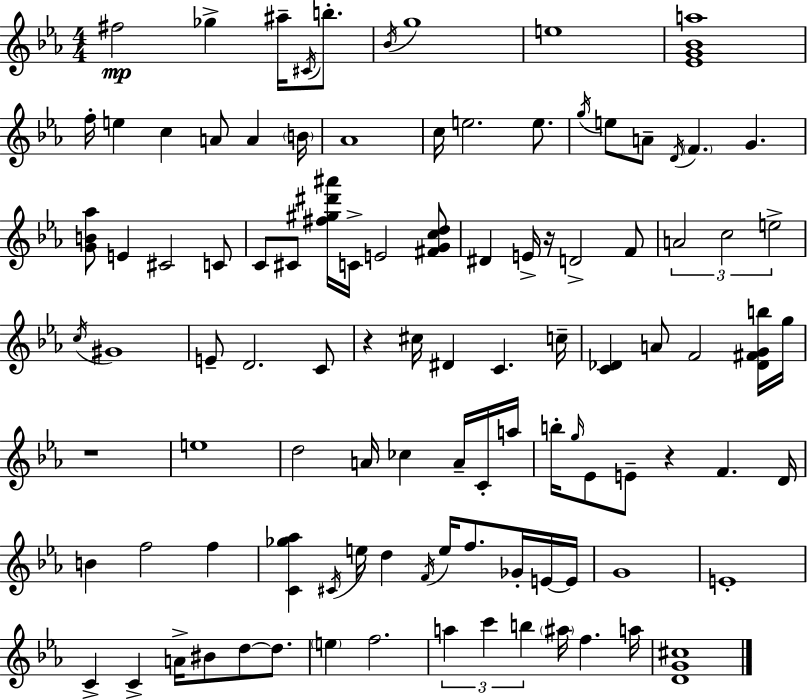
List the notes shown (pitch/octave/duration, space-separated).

F#5/h Gb5/q A#5/s {C#4/s} B5/e. {Bb4/s} G5/w E5/w [Eb4,G4,Bb4,A5]/w F5/s E5/q C5/q A4/e A4/q B4/s Ab4/w C5/s E5/h. E5/e. {G5/s} E5/e A4/e {D4/s} F4/q. G4/q. [G4,B4,Ab5]/e E4/q C#4/h C4/e C4/e C#4/e [F#5,G#5,D#6,A#6]/s C4/s E4/h [F#4,G4,C5,D5]/e D#4/q E4/s R/s D4/h F4/e 3(A4/h C5/h E5/h) {C5/s} G#4/w E4/e D4/h. C4/e R/q C#5/s D#4/q C4/q. C5/s [C4,Db4]/q A4/e F4/h [Db4,F#4,G4,B5]/s G5/s R/w E5/w D5/h A4/s Cb5/q A4/s C4/s A5/s B5/s {G5/s} Eb4/e E4/e R/q F4/q. D4/s B4/q F5/h F5/q [C4,Gb5,Ab5]/q {C#4/s} E5/s D5/q {F4/s} E5/s F5/e. Gb4/s E4/s E4/s G4/w E4/w C4/q C4/q A4/s B#4/e D5/e D5/e. E5/q F5/h. 3(A5/q C6/q B5/q) A#5/s F5/q. A5/s [D4,G4,C#5]/w